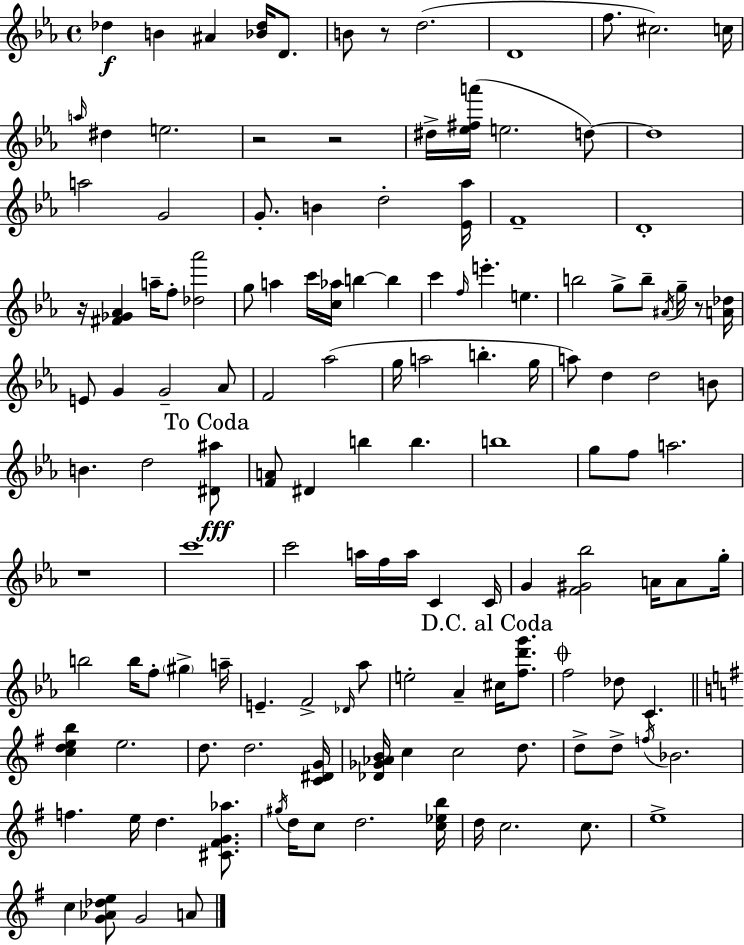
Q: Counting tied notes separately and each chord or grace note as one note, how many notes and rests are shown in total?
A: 136